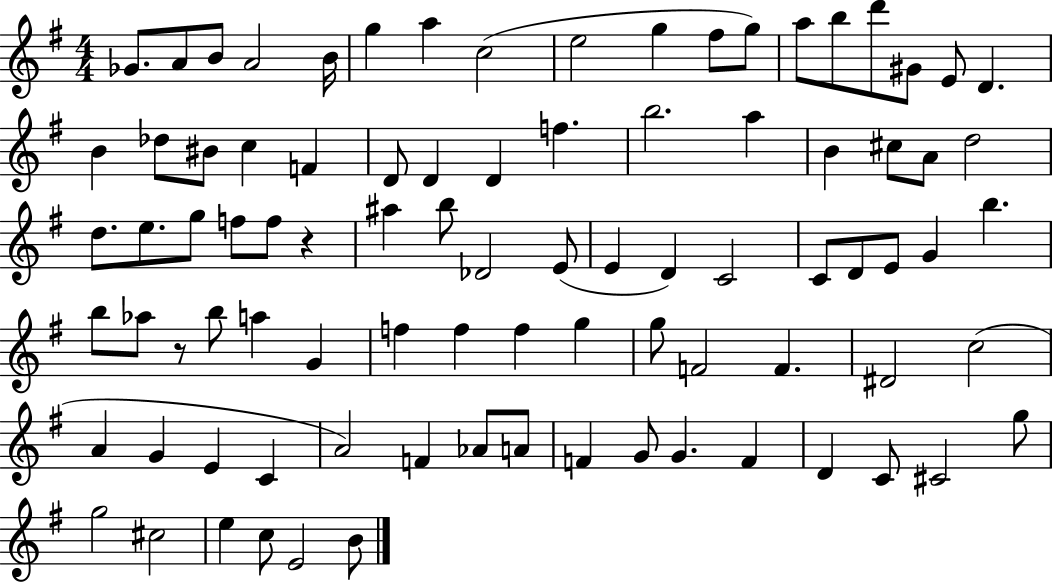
X:1
T:
M:4/4
L:1/8
K:G
_G3/2 A B A4 B/2 | g2 a2 (c4 | e4 g2 f g) | a b d' ^G E D3 |
B2 _d ^B c2 =F2 | D D2 D2 =f3 | b6 a2 | B2 ^c A d4 |
d3/2 e3/2 g =f =f z2 | ^a2 b _D4 (E | E2 D2) C4 | C D E G2 b3 |
b _a z b =a2 G2 | =f2 =f2 =f2 g2 | g =F4 =F3 | ^D4 (c4 |
A2 G2 E2 C2 | A4) =F2 _A =A | =F2 G G3 =F2 | D2 C ^C4 g |
g4 ^c4 | e2 c E4 B |]